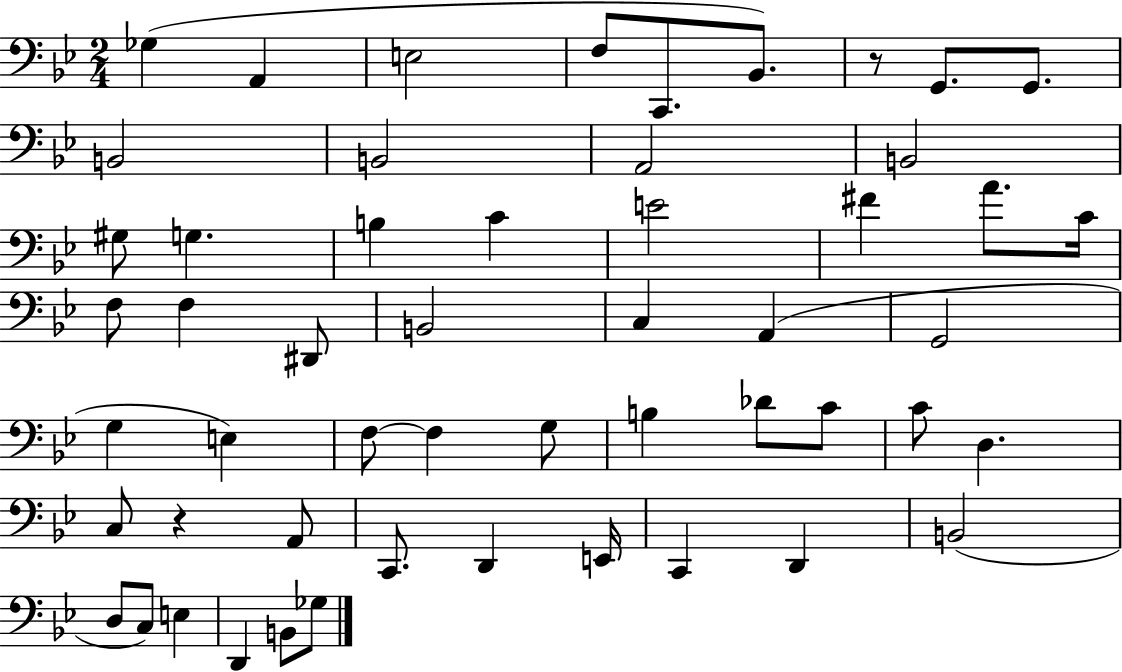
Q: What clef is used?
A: bass